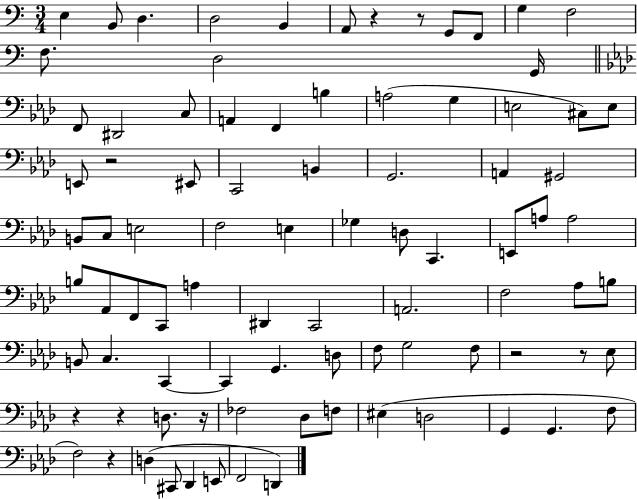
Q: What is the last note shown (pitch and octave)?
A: D2